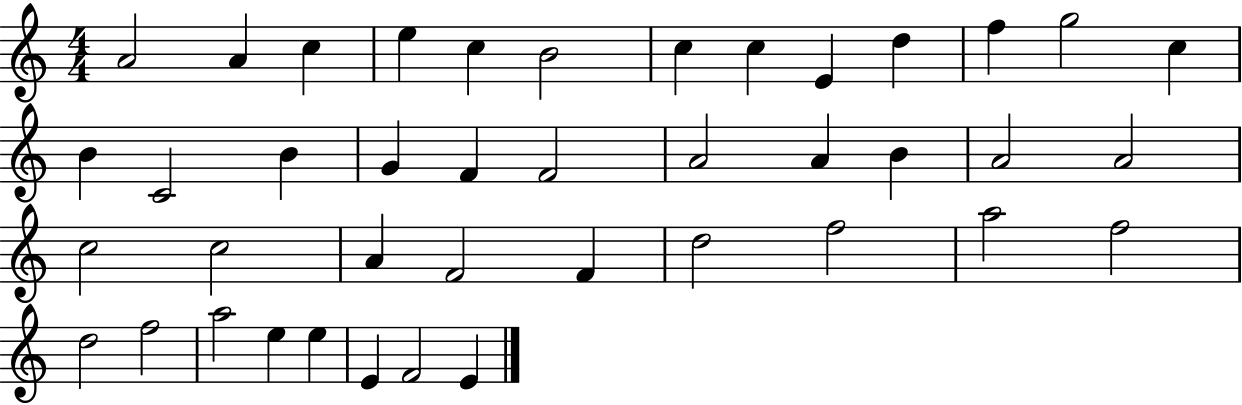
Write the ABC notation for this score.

X:1
T:
M:4/4
L:1/8
K:C
A4 A2 c2 | e2 c2 B4 | c2 c2 E2 d2 | f2 g4 c2 |
B2 C4 B2 | G2 F2 F4 | A4 A2 B2 | A4 A4 |
c4 c4 | A2 F4 F2 | d4 f4 | a4 f4 |
d4 f4 | a4 e2 e2 | E2 F4 E2 |]